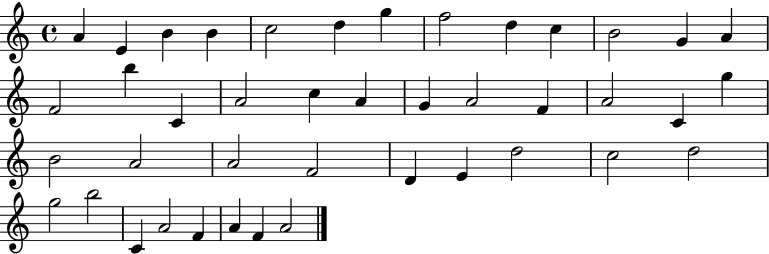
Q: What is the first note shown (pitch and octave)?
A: A4